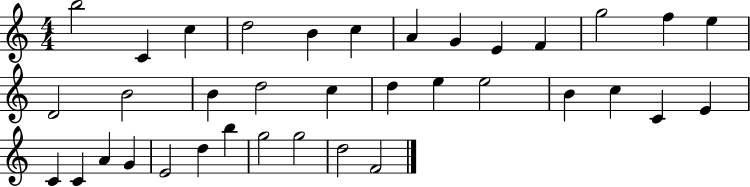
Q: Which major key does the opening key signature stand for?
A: C major